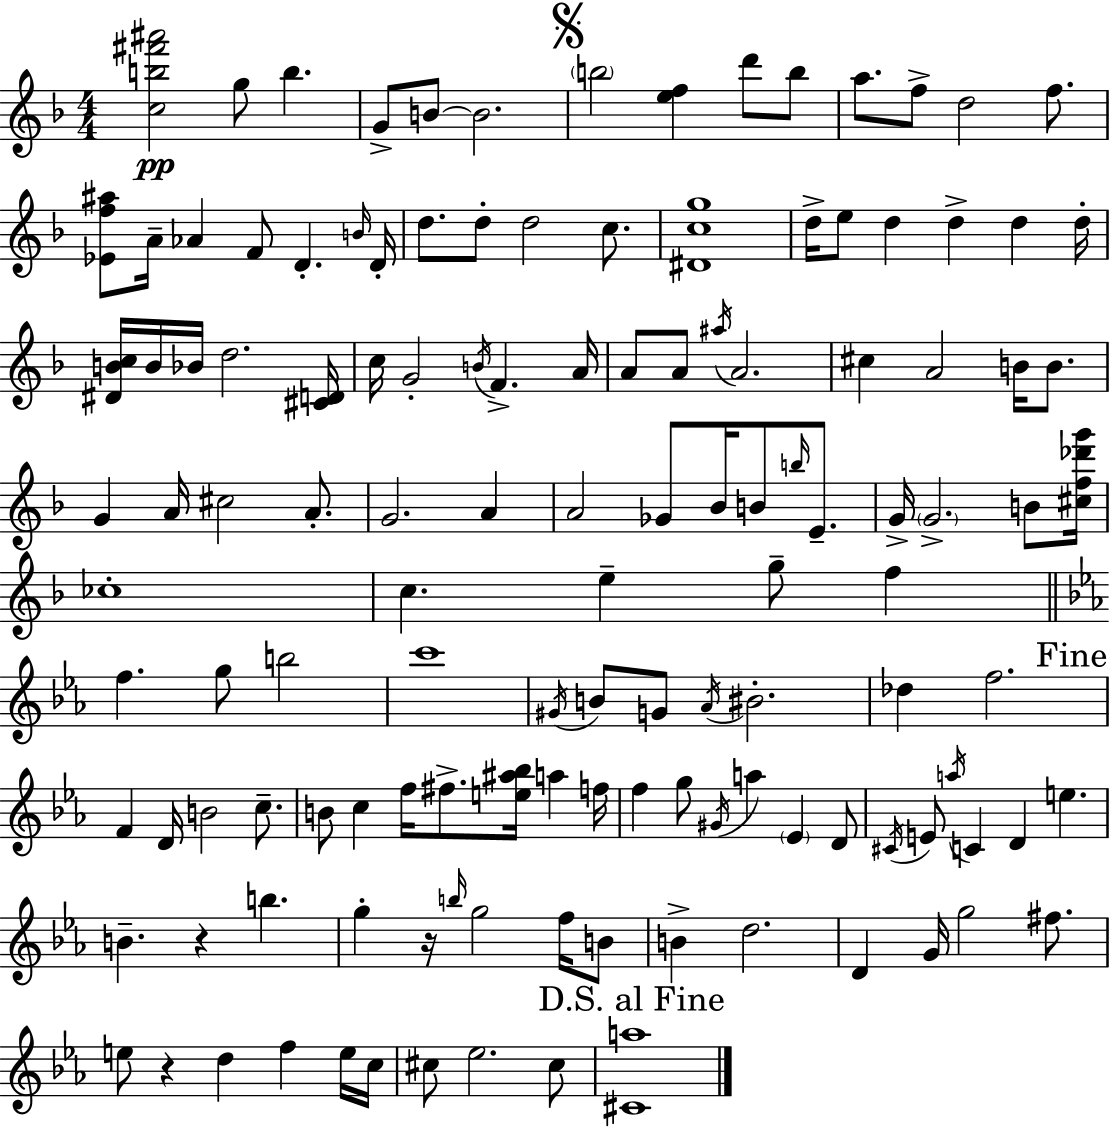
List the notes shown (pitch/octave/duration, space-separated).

[C5,B5,F#6,A#6]/h G5/e B5/q. G4/e B4/e B4/h. B5/h [E5,F5]/q D6/e B5/e A5/e. F5/e D5/h F5/e. [Eb4,F5,A#5]/e A4/s Ab4/q F4/e D4/q. {B4/s} D4/s D5/e. D5/e D5/h C5/e. [D#4,C5,G5]/w D5/s E5/e D5/q D5/q D5/q D5/s [D#4,B4,C5]/s B4/s Bb4/s D5/h. [C#4,D4]/s C5/s G4/h {B4/s} F4/q. A4/s A4/e A4/e {A#5/s} A4/h. C#5/q A4/h B4/s B4/e. G4/q A4/s C#5/h A4/e. G4/h. A4/q A4/h Gb4/e Bb4/s B4/e {B5/s} E4/e. G4/s G4/h. B4/e [C#5,F5,Db6,G6]/s Cb5/w C5/q. E5/q G5/e F5/q F5/q. G5/e B5/h C6/w {G#4/s} B4/e G4/e {Ab4/s} B#4/h. Db5/q F5/h. F4/q D4/s B4/h C5/e. B4/e C5/q F5/s F#5/e. [E5,A#5,Bb5]/s A5/q F5/s F5/q G5/e {G#4/s} A5/q Eb4/q D4/e {C#4/s} E4/e {A5/s} C4/q D4/q E5/q. B4/q. R/q B5/q. G5/q R/s {B5/s} G5/h F5/s B4/e B4/q D5/h. D4/q G4/s G5/h F#5/e. E5/e R/q D5/q F5/q E5/s C5/s C#5/e Eb5/h. C#5/e [C#4,A5]/w